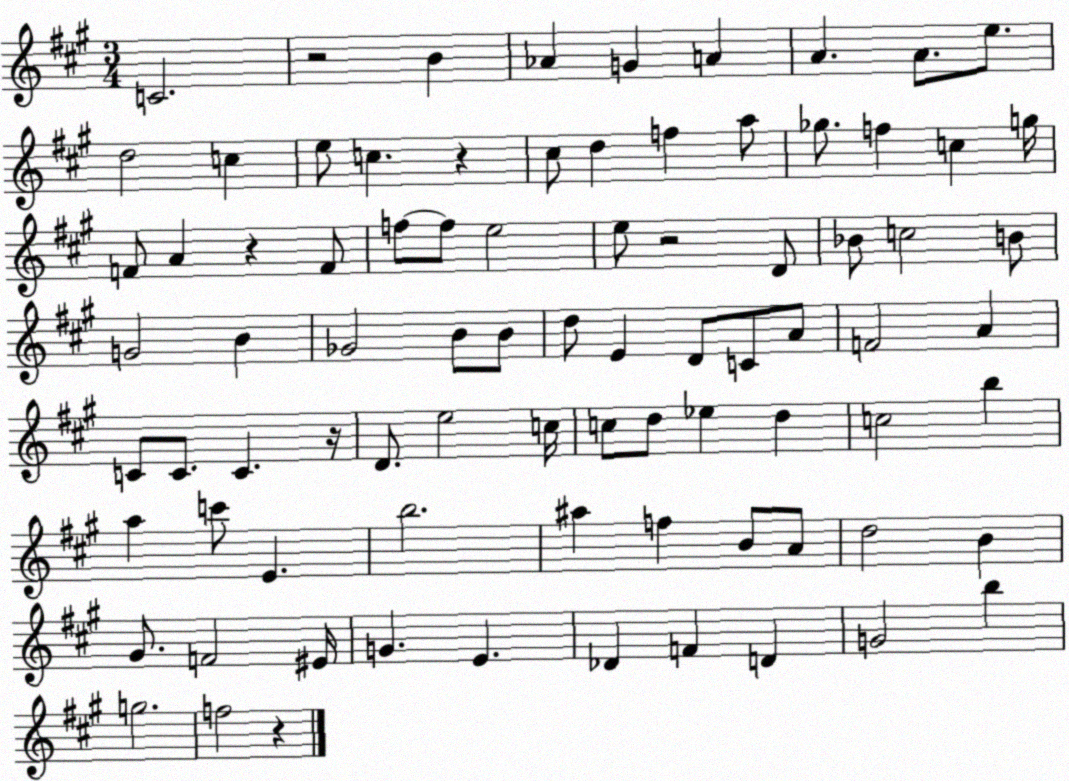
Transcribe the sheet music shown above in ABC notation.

X:1
T:
M:3/4
L:1/8
K:A
=C6 | z4 B2 | _A2 =G2 =A2 | A3 A3/2 e3/2 |
d4 =c2 | e =c3 z2 | c d2 =f2 a | _g3/2 =f2 =c2 =g/2 |
=F A2 z2 =F | =f- =f e4 | e z4 D | _B =c4 =B |
=G4 B2 | _G4 B B | d E2 D =C A | =F4 A2 |
=C =C3/2 =C3 z/2 | D3/2 e4 =c/2 | =c d _e2 d2 | =c4 b2 |
a2 =c' E3 | b6 | ^a2 =f2 B =A | d4 B2 |
G3/2 =F4 ^E/2 | =G3 E3 | _D2 =F2 =D2 | =G4 b2 |
=g6 | =f4 z2 |]